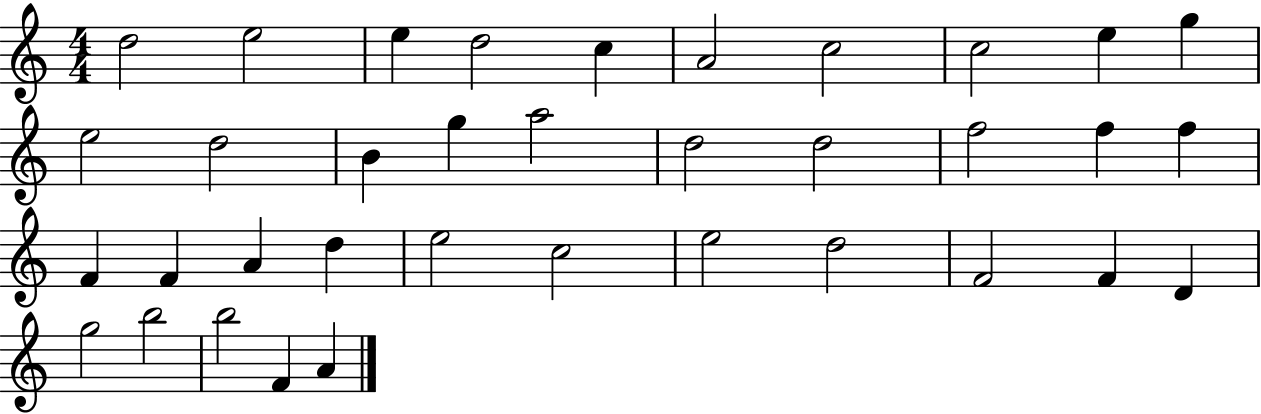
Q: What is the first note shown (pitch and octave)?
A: D5